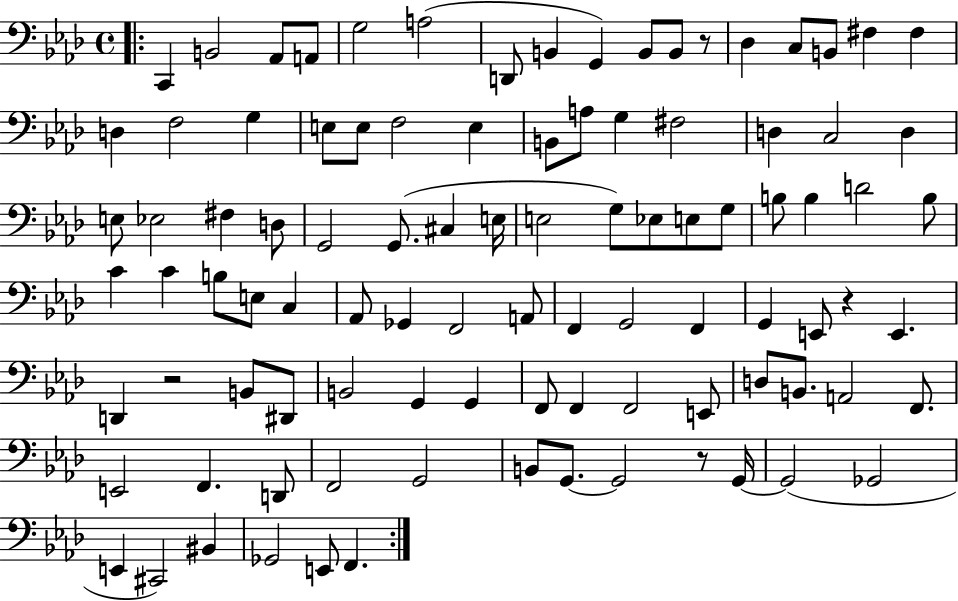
C2/q B2/h Ab2/e A2/e G3/h A3/h D2/e B2/q G2/q B2/e B2/e R/e Db3/q C3/e B2/e F#3/q F#3/q D3/q F3/h G3/q E3/e E3/e F3/h E3/q B2/e A3/e G3/q F#3/h D3/q C3/h D3/q E3/e Eb3/h F#3/q D3/e G2/h G2/e. C#3/q E3/s E3/h G3/e Eb3/e E3/e G3/e B3/e B3/q D4/h B3/e C4/q C4/q B3/e E3/e C3/q Ab2/e Gb2/q F2/h A2/e F2/q G2/h F2/q G2/q E2/e R/q E2/q. D2/q R/h B2/e D#2/e B2/h G2/q G2/q F2/e F2/q F2/h E2/e D3/e B2/e. A2/h F2/e. E2/h F2/q. D2/e F2/h G2/h B2/e G2/e. G2/h R/e G2/s G2/h Gb2/h E2/q C#2/h B#2/q Gb2/h E2/e F2/q.